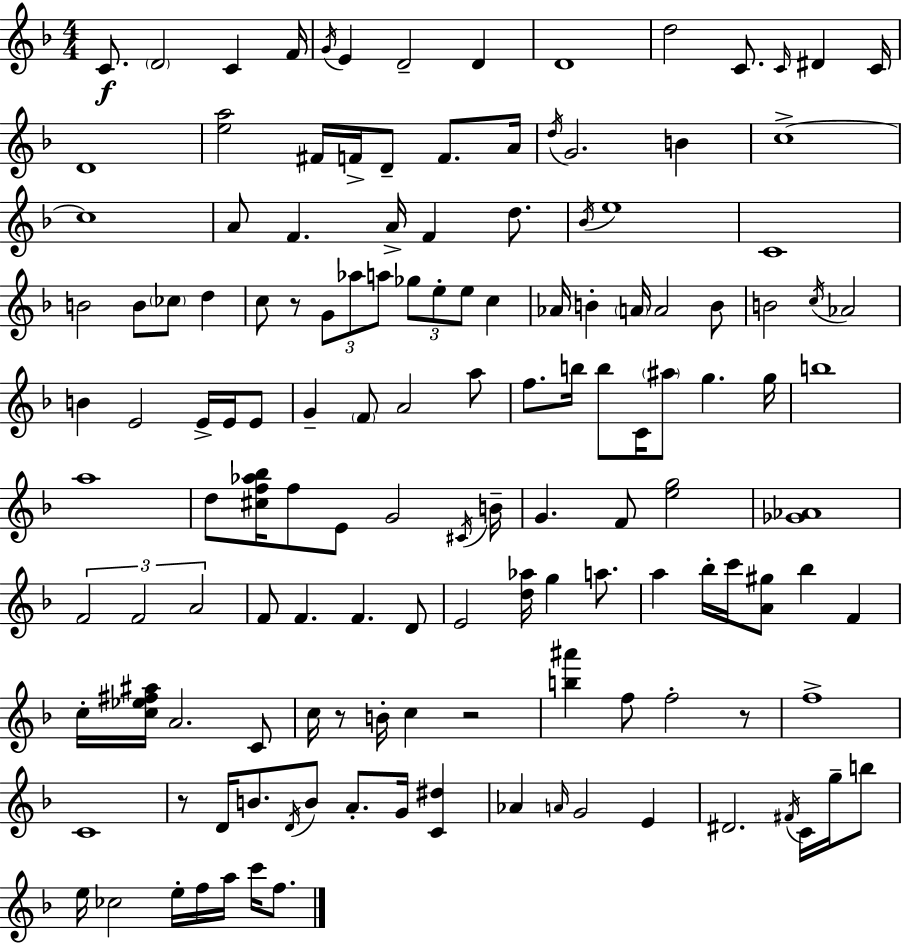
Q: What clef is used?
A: treble